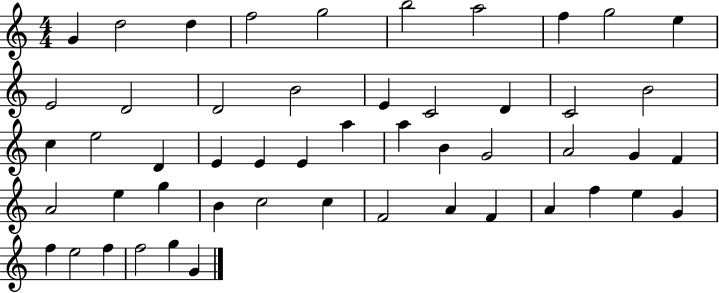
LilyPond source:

{
  \clef treble
  \numericTimeSignature
  \time 4/4
  \key c \major
  g'4 d''2 d''4 | f''2 g''2 | b''2 a''2 | f''4 g''2 e''4 | \break e'2 d'2 | d'2 b'2 | e'4 c'2 d'4 | c'2 b'2 | \break c''4 e''2 d'4 | e'4 e'4 e'4 a''4 | a''4 b'4 g'2 | a'2 g'4 f'4 | \break a'2 e''4 g''4 | b'4 c''2 c''4 | f'2 a'4 f'4 | a'4 f''4 e''4 g'4 | \break f''4 e''2 f''4 | f''2 g''4 g'4 | \bar "|."
}